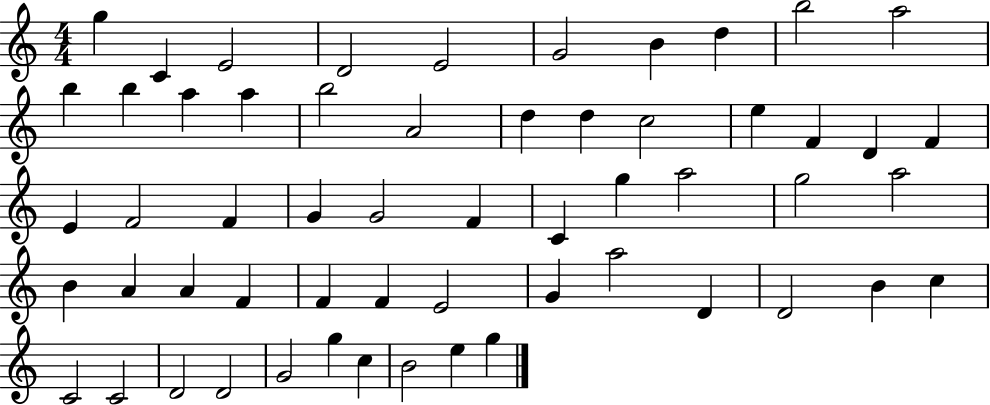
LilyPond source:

{
  \clef treble
  \numericTimeSignature
  \time 4/4
  \key c \major
  g''4 c'4 e'2 | d'2 e'2 | g'2 b'4 d''4 | b''2 a''2 | \break b''4 b''4 a''4 a''4 | b''2 a'2 | d''4 d''4 c''2 | e''4 f'4 d'4 f'4 | \break e'4 f'2 f'4 | g'4 g'2 f'4 | c'4 g''4 a''2 | g''2 a''2 | \break b'4 a'4 a'4 f'4 | f'4 f'4 e'2 | g'4 a''2 d'4 | d'2 b'4 c''4 | \break c'2 c'2 | d'2 d'2 | g'2 g''4 c''4 | b'2 e''4 g''4 | \break \bar "|."
}